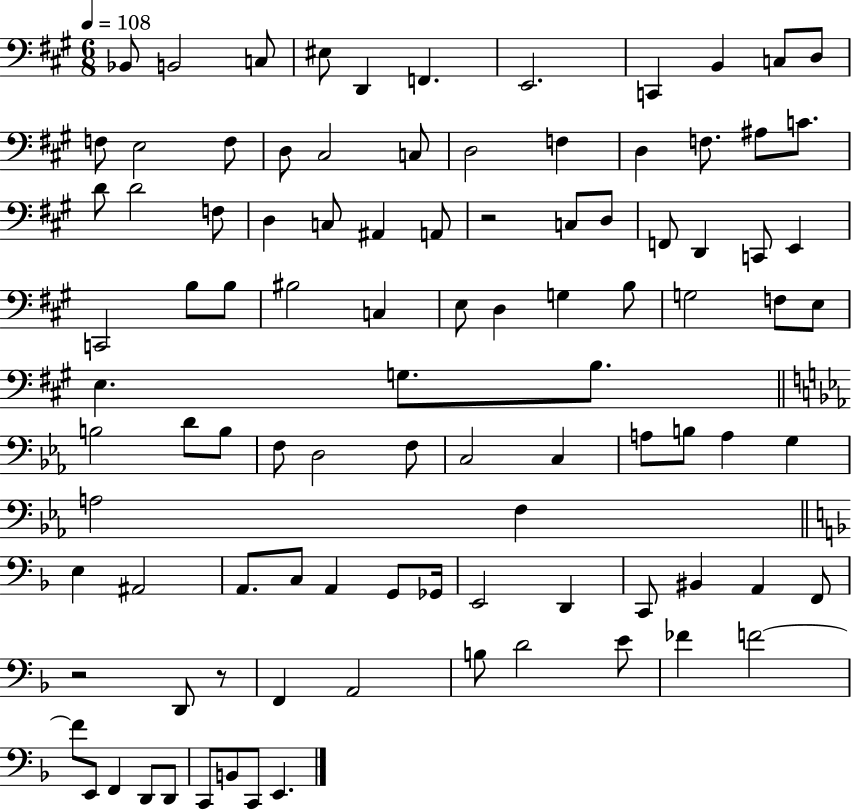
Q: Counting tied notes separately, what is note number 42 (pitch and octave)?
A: E3